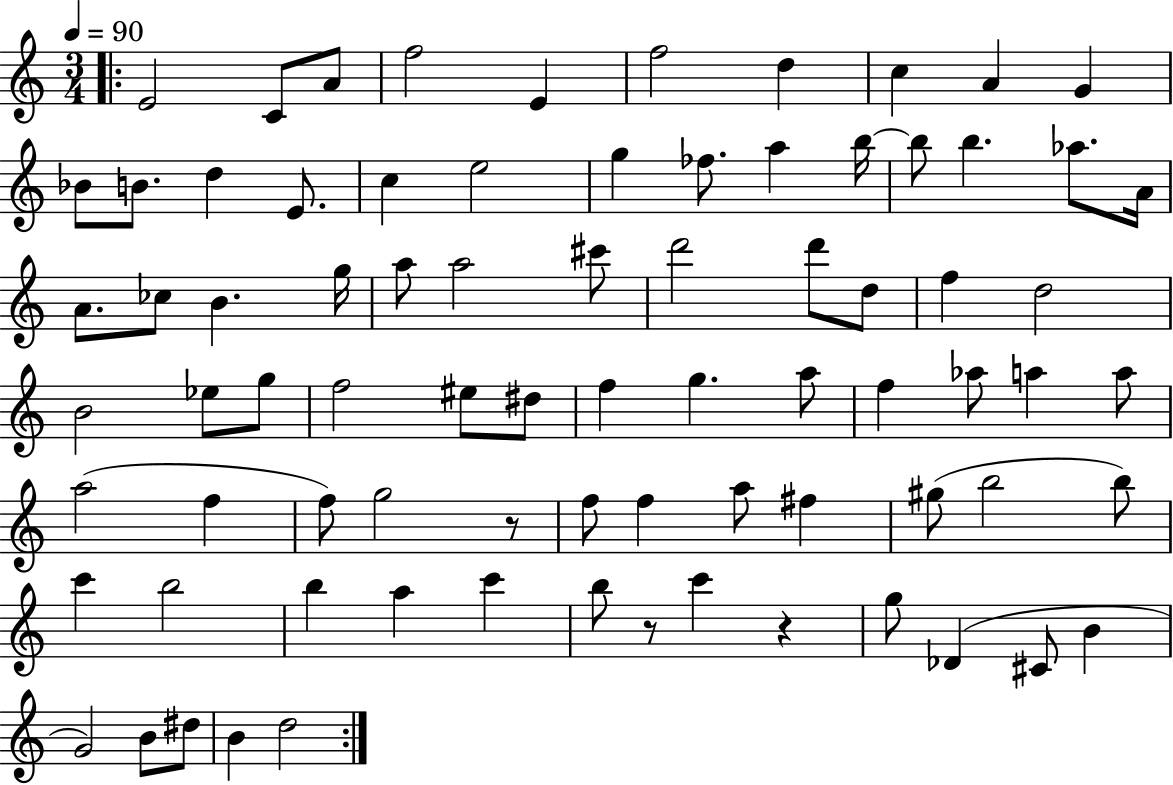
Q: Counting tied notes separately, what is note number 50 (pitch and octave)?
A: A5